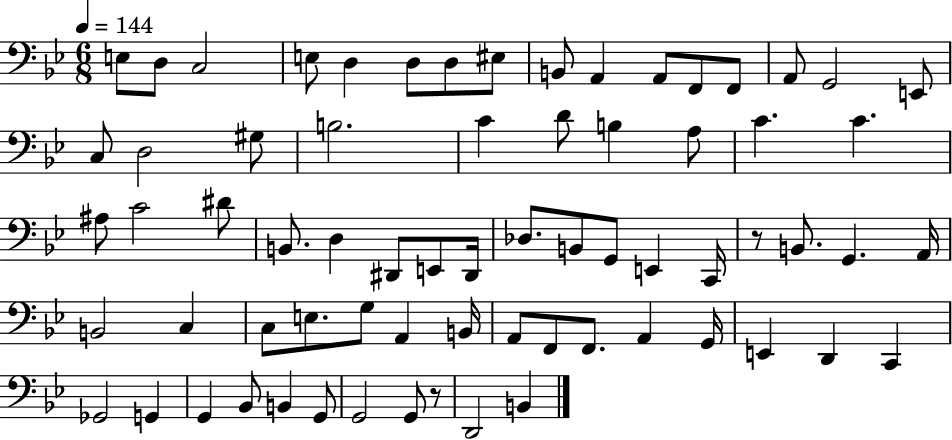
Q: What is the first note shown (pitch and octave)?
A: E3